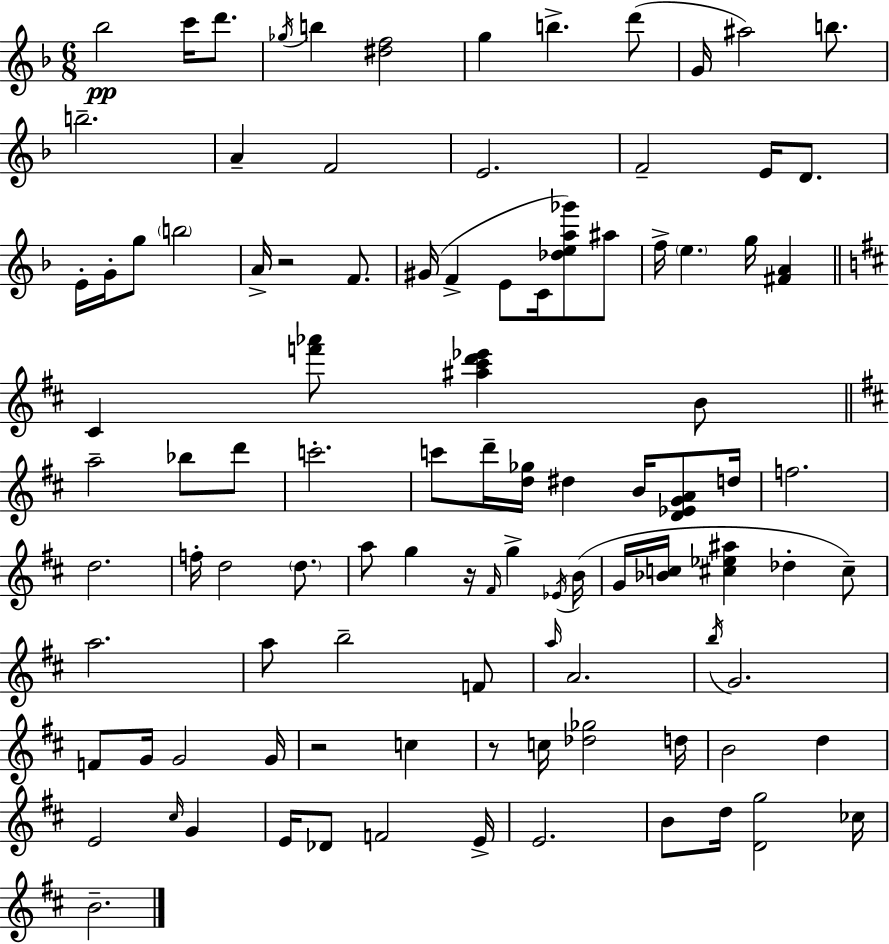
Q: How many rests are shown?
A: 4